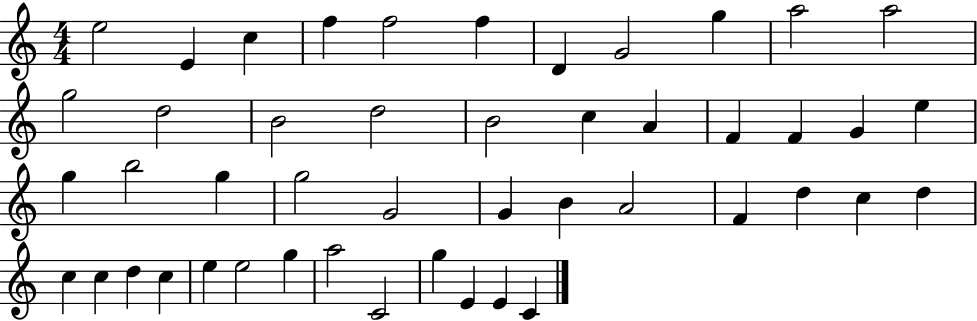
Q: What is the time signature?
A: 4/4